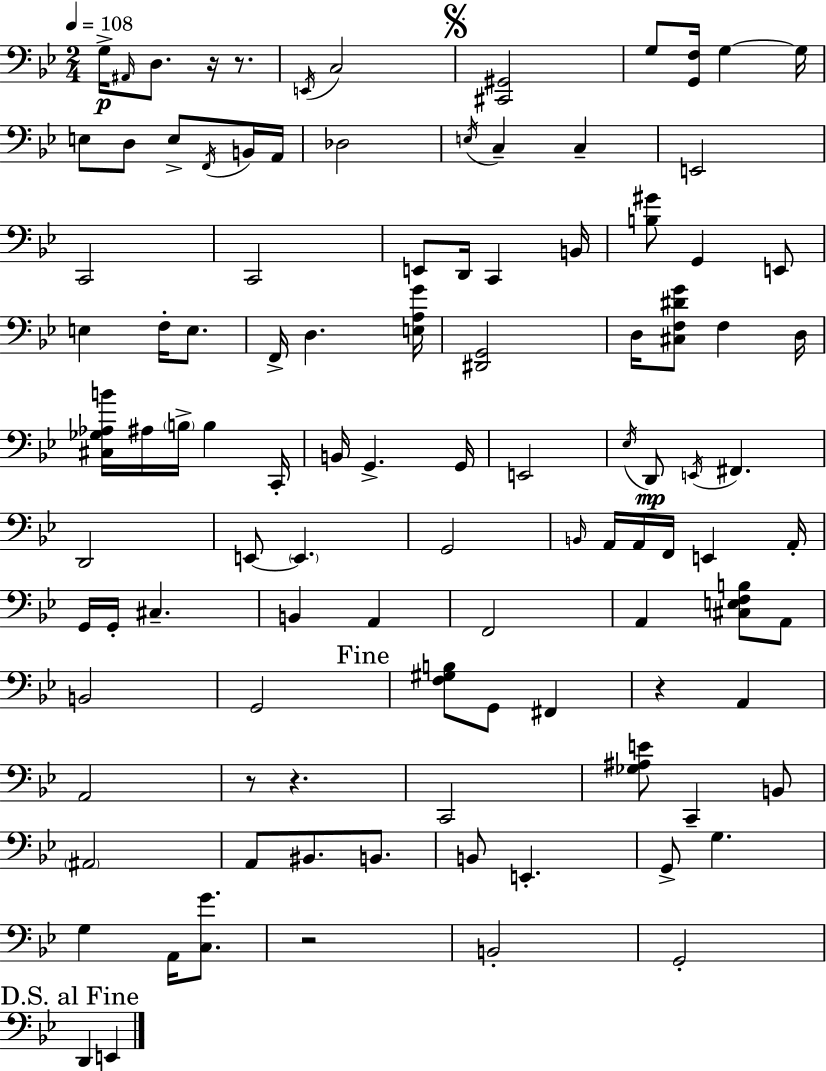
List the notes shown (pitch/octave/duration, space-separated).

G3/s {A#2/s} D3/e. R/s R/e. {E2/s} C3/h [C#2,G#2]/h G3/e [G2,F3]/s G3/q G3/s E3/e D3/e E3/e {F2/s} B2/s A2/s Db3/h {E3/s} C3/q C3/q E2/h C2/h C2/h E2/e D2/s C2/q B2/s [B3,G#4]/e G2/q E2/e E3/q F3/s E3/e. F2/s D3/q. [E3,A3,G4]/s [D#2,G2]/h D3/s [C#3,F3,D#4,G4]/e F3/q D3/s [C#3,Gb3,Ab3,B4]/s A#3/s B3/s B3/q C2/s B2/s G2/q. G2/s E2/h {Eb3/s} D2/e {E2/s} F#2/q. D2/h E2/e E2/q. G2/h {B2/s} A2/s A2/s F2/s E2/q A2/s G2/s G2/s C#3/q. B2/q A2/q F2/h A2/q [C#3,E3,F3,B3]/e A2/e B2/h G2/h [F3,G#3,B3]/e G2/e F#2/q R/q A2/q A2/h R/e R/q. C2/h [Gb3,A#3,E4]/e C2/q B2/e A#2/h A2/e B#2/e. B2/e. B2/e E2/q. G2/e G3/q. G3/q A2/s [C3,G4]/e. R/h B2/h G2/h D2/q E2/q